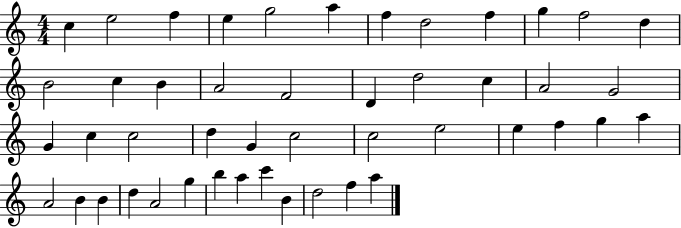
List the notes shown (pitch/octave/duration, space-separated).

C5/q E5/h F5/q E5/q G5/h A5/q F5/q D5/h F5/q G5/q F5/h D5/q B4/h C5/q B4/q A4/h F4/h D4/q D5/h C5/q A4/h G4/h G4/q C5/q C5/h D5/q G4/q C5/h C5/h E5/h E5/q F5/q G5/q A5/q A4/h B4/q B4/q D5/q A4/h G5/q B5/q A5/q C6/q B4/q D5/h F5/q A5/q